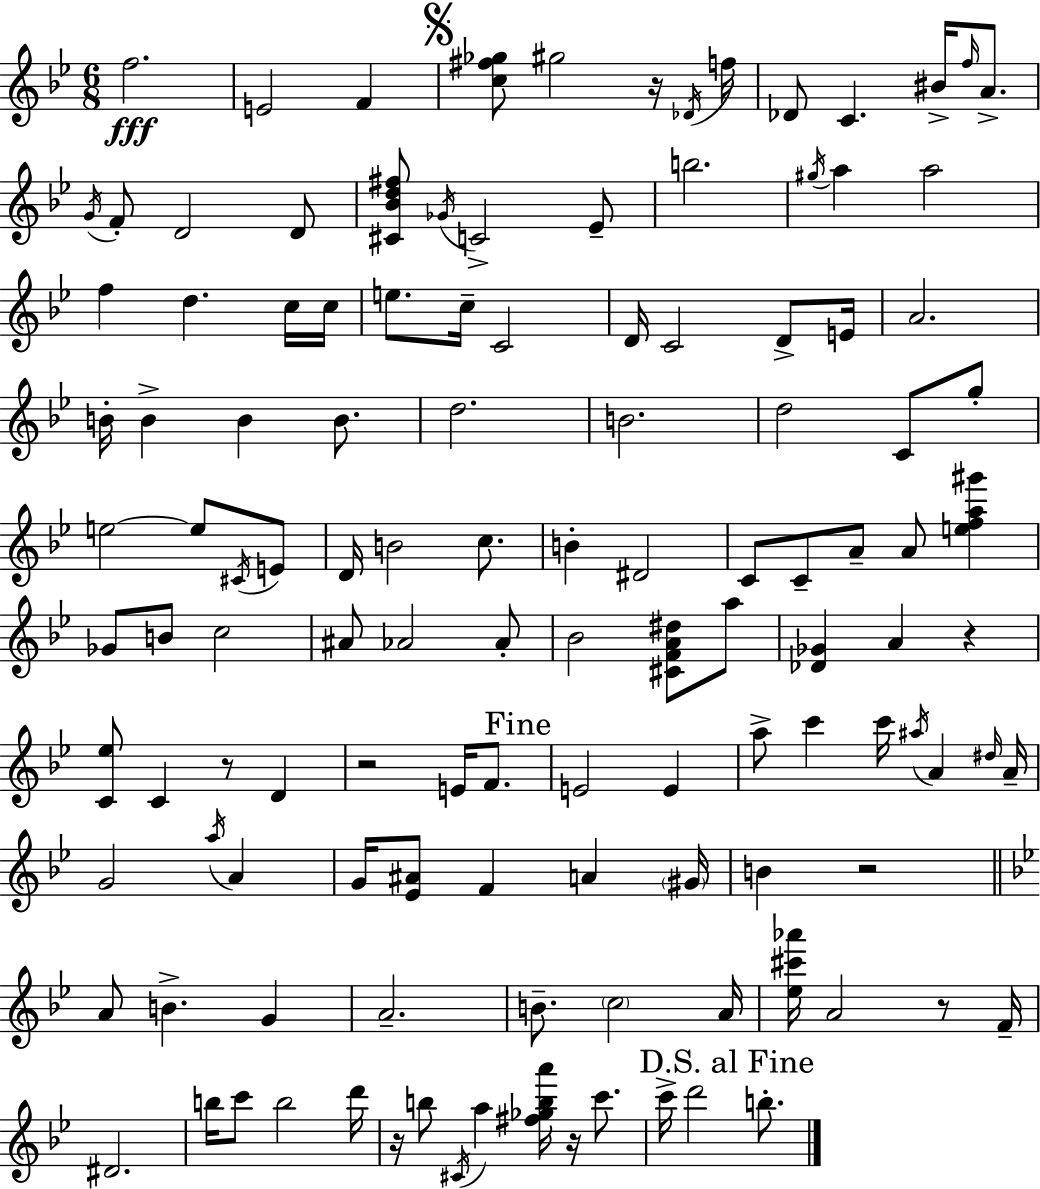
F5/h. E4/h F4/q [C5,F#5,Gb5]/e G#5/h R/s {Db4/s} F5/s Db4/e C4/q. B#4/s {F5/s} A4/e. {G4/s} F4/e D4/h D4/e [C#4,Bb4,D5,F#5]/e {Gb4/s} C4/h Eb4/e B5/h. {G#5/s} A5/q A5/h F5/q D5/q. C5/s C5/s E5/e. C5/s C4/h D4/s C4/h D4/e E4/s A4/h. B4/s B4/q B4/q B4/e. D5/h. B4/h. D5/h C4/e G5/e E5/h E5/e {C#4/s} E4/e D4/s B4/h C5/e. B4/q D#4/h C4/e C4/e A4/e A4/e [E5,F5,A5,G#6]/q Gb4/e B4/e C5/h A#4/e Ab4/h Ab4/e Bb4/h [C#4,F4,A4,D#5]/e A5/e [Db4,Gb4]/q A4/q R/q [C4,Eb5]/e C4/q R/e D4/q R/h E4/s F4/e. E4/h E4/q A5/e C6/q C6/s {A#5/s} A4/q {D#5/s} A4/s G4/h {A5/s} A4/q G4/s [Eb4,A#4]/e F4/q A4/q G#4/s B4/q R/h A4/e B4/q. G4/q A4/h. B4/e. C5/h A4/s [Eb5,C#6,Ab6]/s A4/h R/e F4/s D#4/h. B5/s C6/e B5/h D6/s R/s B5/e {C#4/s} A5/q [F#5,Gb5,B5,A6]/s R/s C6/e. C6/s D6/h B5/e.